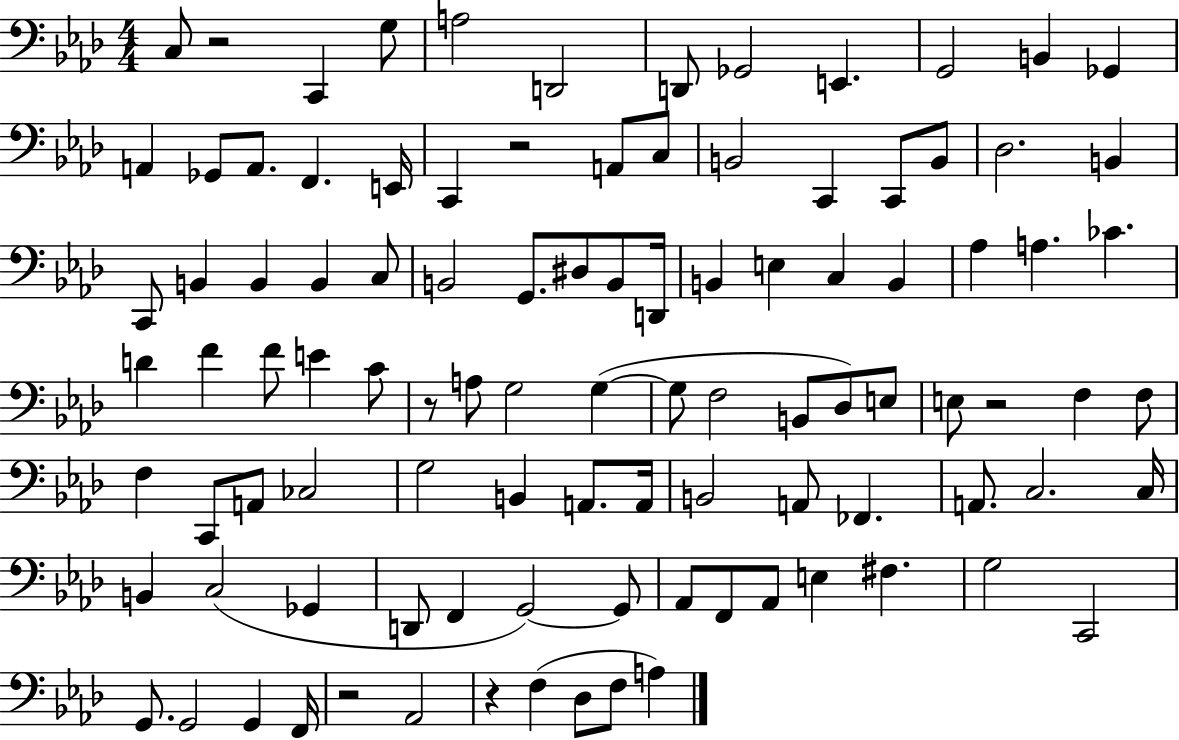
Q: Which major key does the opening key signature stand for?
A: Ab major